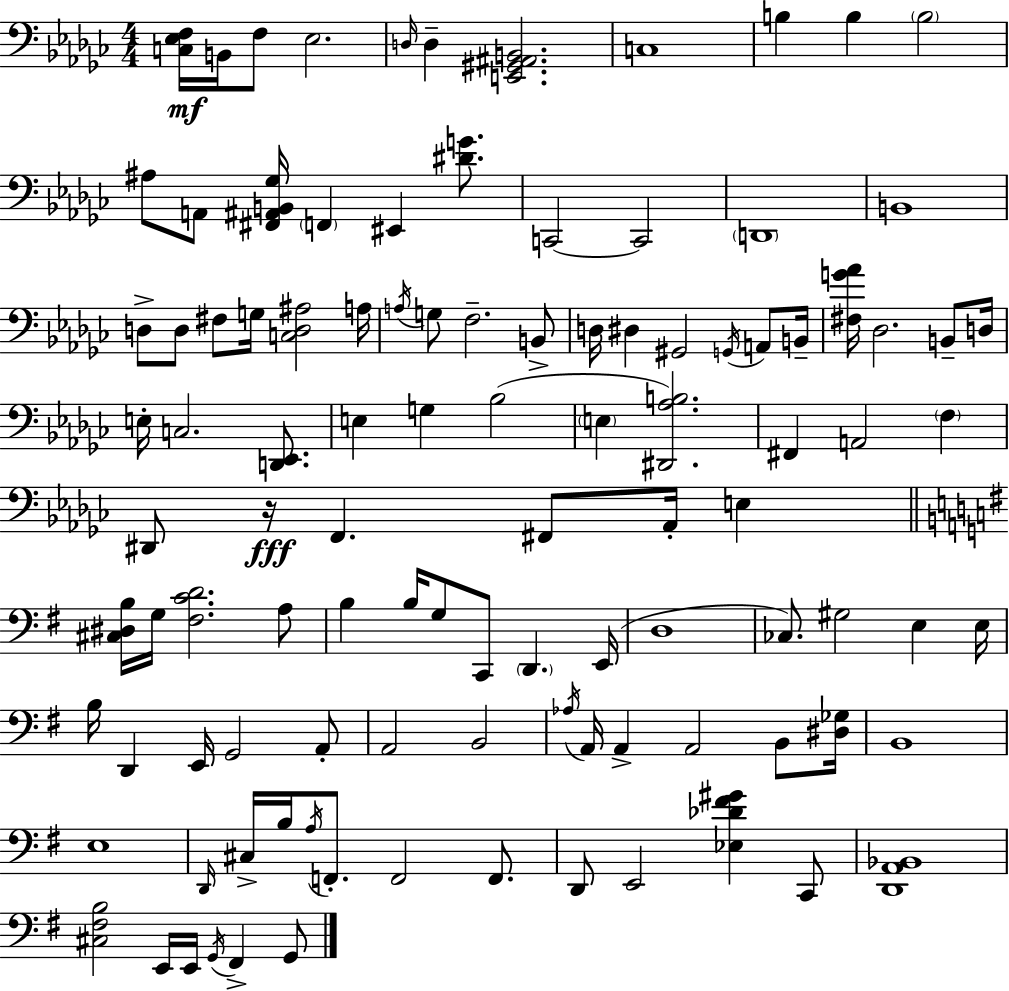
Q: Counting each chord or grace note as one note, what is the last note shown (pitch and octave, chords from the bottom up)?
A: G2